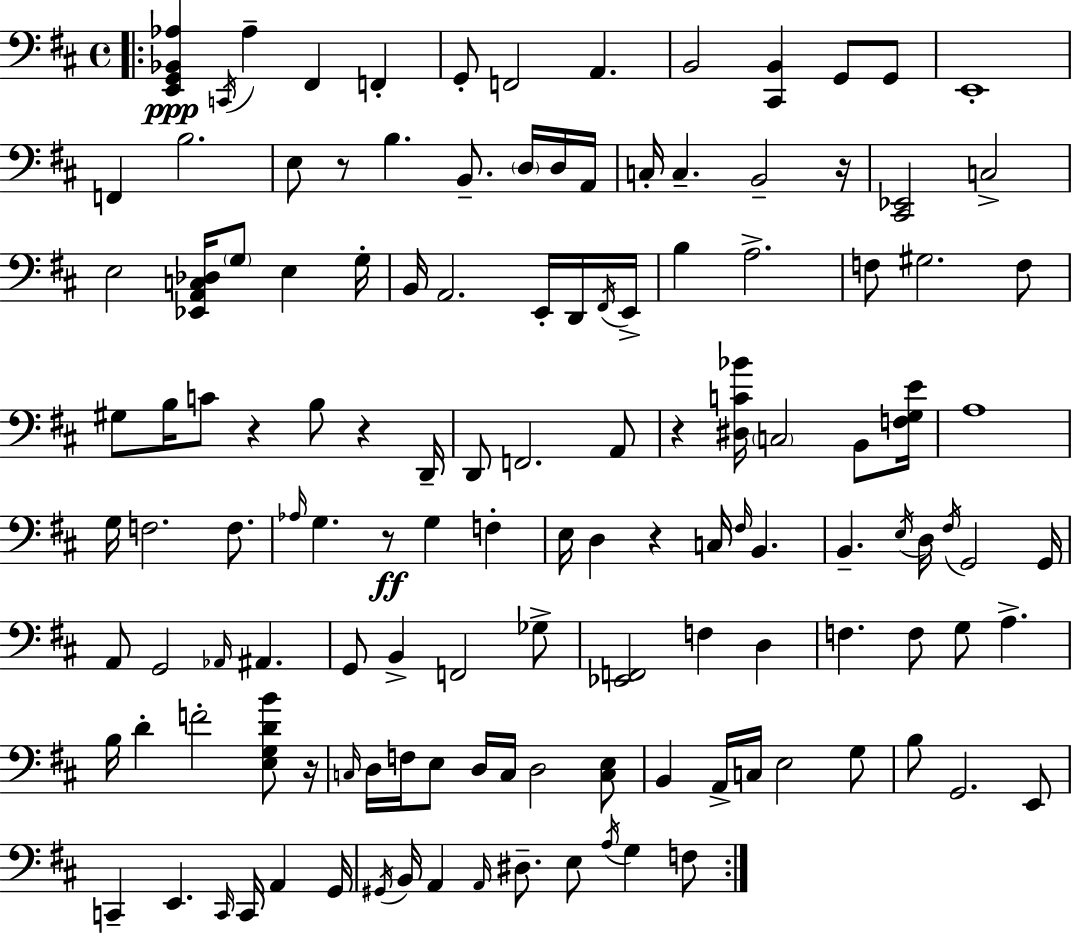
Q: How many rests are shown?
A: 8